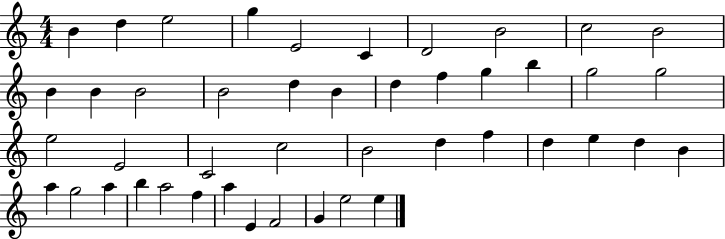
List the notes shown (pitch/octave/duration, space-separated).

B4/q D5/q E5/h G5/q E4/h C4/q D4/h B4/h C5/h B4/h B4/q B4/q B4/h B4/h D5/q B4/q D5/q F5/q G5/q B5/q G5/h G5/h E5/h E4/h C4/h C5/h B4/h D5/q F5/q D5/q E5/q D5/q B4/q A5/q G5/h A5/q B5/q A5/h F5/q A5/q E4/q F4/h G4/q E5/h E5/q